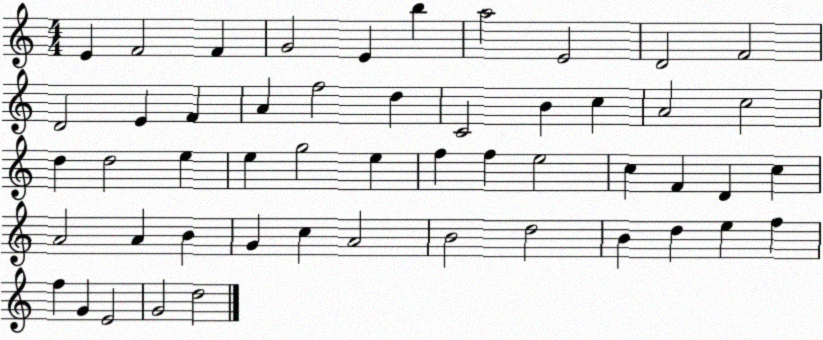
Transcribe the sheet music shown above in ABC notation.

X:1
T:
M:4/4
L:1/8
K:C
E2 F4 F2 | G4 E2 b2 | a4 E4 | D4 F4 |
D4 E2 F2 | A2 f4 d2 | C4 B2 c2 | A4 c4 |
d2 d4 e2 | e2 g4 e2 | f2 f2 e4 | c2 F2 D2 c2 |
A4 A2 B2 | G2 c2 A4 | B4 d4 | B2 d2 e2 f2 |
f2 G2 E4 | G4 d4 |]